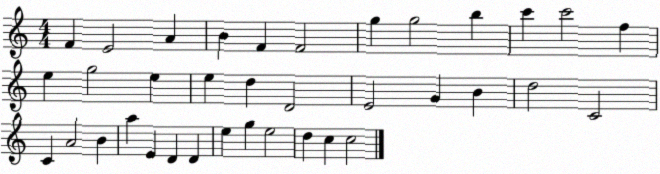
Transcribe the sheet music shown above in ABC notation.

X:1
T:
M:4/4
L:1/8
K:C
F2 E4 A2 | B2 F2 F4 | g2 g4 b2 | c'2 c'4 f2 |
e2 g4 e2 | e2 d2 D4 | E4 G2 B2 | d4 C4 |
C2 A4 B2 | a2 E2 D2 D2 | e2 g2 e4 | d2 c2 c4 |]